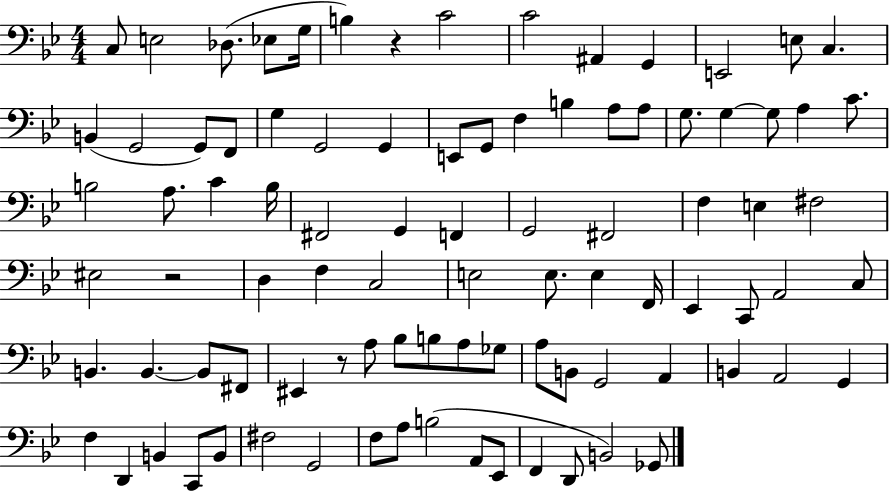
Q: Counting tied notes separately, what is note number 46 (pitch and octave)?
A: F3